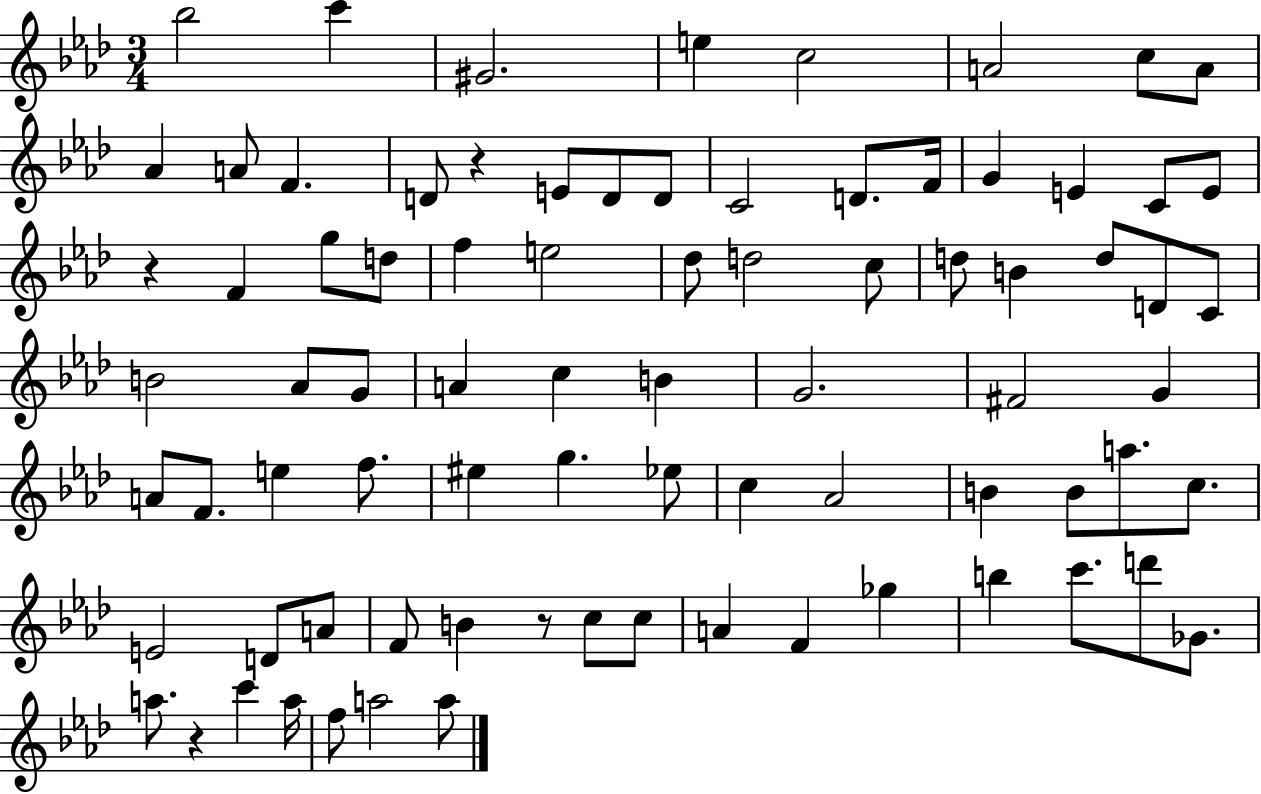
{
  \clef treble
  \numericTimeSignature
  \time 3/4
  \key aes \major
  bes''2 c'''4 | gis'2. | e''4 c''2 | a'2 c''8 a'8 | \break aes'4 a'8 f'4. | d'8 r4 e'8 d'8 d'8 | c'2 d'8. f'16 | g'4 e'4 c'8 e'8 | \break r4 f'4 g''8 d''8 | f''4 e''2 | des''8 d''2 c''8 | d''8 b'4 d''8 d'8 c'8 | \break b'2 aes'8 g'8 | a'4 c''4 b'4 | g'2. | fis'2 g'4 | \break a'8 f'8. e''4 f''8. | eis''4 g''4. ees''8 | c''4 aes'2 | b'4 b'8 a''8. c''8. | \break e'2 d'8 a'8 | f'8 b'4 r8 c''8 c''8 | a'4 f'4 ges''4 | b''4 c'''8. d'''8 ges'8. | \break a''8. r4 c'''4 a''16 | f''8 a''2 a''8 | \bar "|."
}